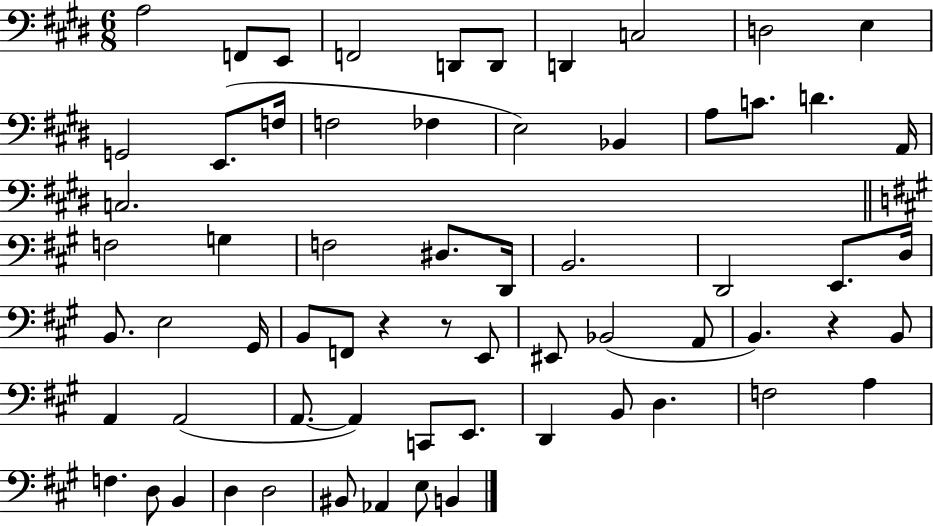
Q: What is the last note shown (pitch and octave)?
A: B2